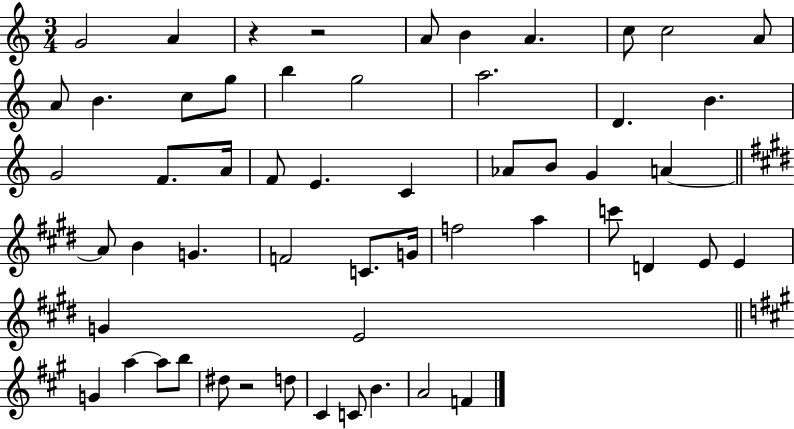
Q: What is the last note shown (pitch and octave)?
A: F4